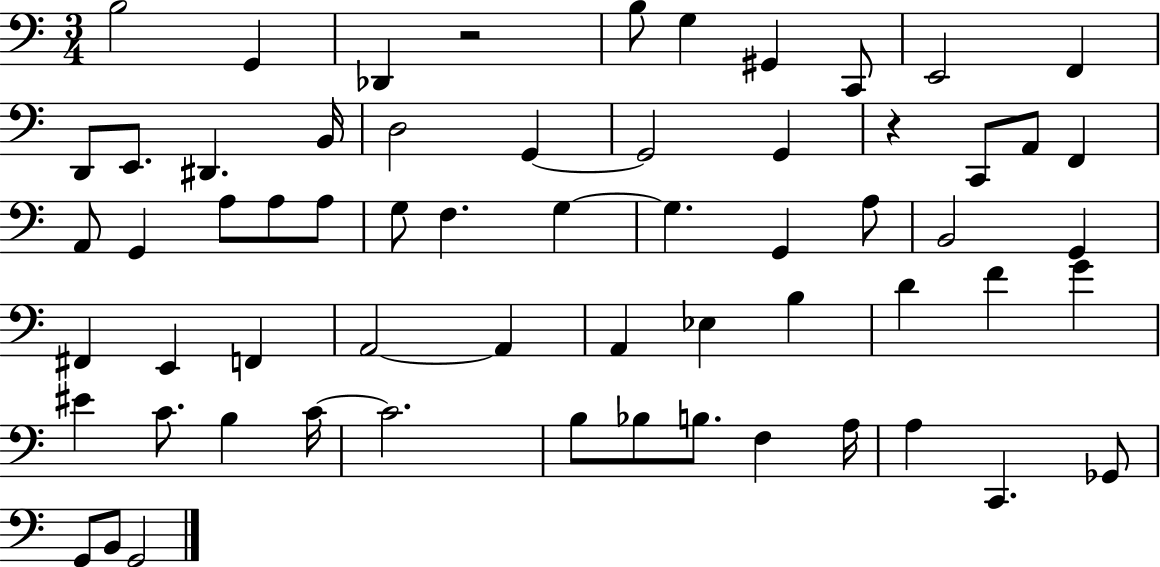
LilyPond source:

{
  \clef bass
  \numericTimeSignature
  \time 3/4
  \key c \major
  b2 g,4 | des,4 r2 | b8 g4 gis,4 c,8 | e,2 f,4 | \break d,8 e,8. dis,4. b,16 | d2 g,4~ | g,2 g,4 | r4 c,8 a,8 f,4 | \break a,8 g,4 a8 a8 a8 | g8 f4. g4~ | g4. g,4 a8 | b,2 g,4 | \break fis,4 e,4 f,4 | a,2~ a,4 | a,4 ees4 b4 | d'4 f'4 g'4 | \break eis'4 c'8. b4 c'16~ | c'2. | b8 bes8 b8. f4 a16 | a4 c,4. ges,8 | \break g,8 b,8 g,2 | \bar "|."
}